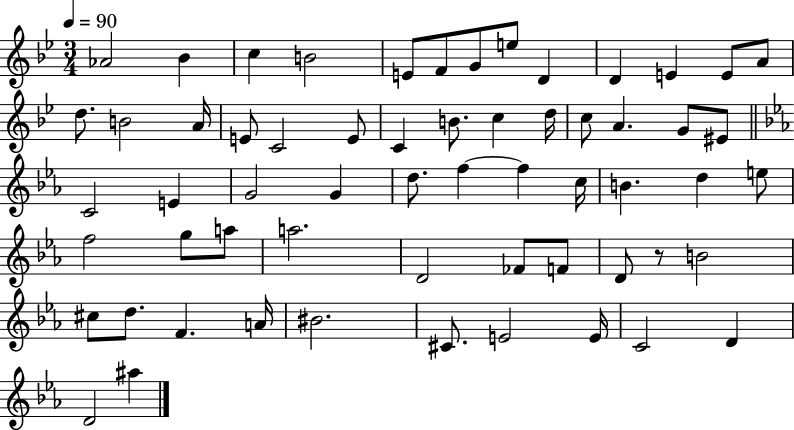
X:1
T:
M:3/4
L:1/8
Q:1/4=90
K:Bb
_A4 B2 | c2 =B4 | =E F G =e D2 | D2 =E2 =E A |
d3/2 =B4 A/2 | =E C4 =E | C2 =B3/2 c2 d/2 | c A3 G ^E ||
K:Eb
C4 =E2 | G4 G2 | d3/2 f2- f2 c/2 | =B3 d2 =e |
f4 g =a | =a6 | D4 _F =F | D z =B4 |
^c d3/2 F3 =A/2 | ^B6 | ^C3/2 =E4 =E/2 | C4 D2 |
D4 ^a2 |]